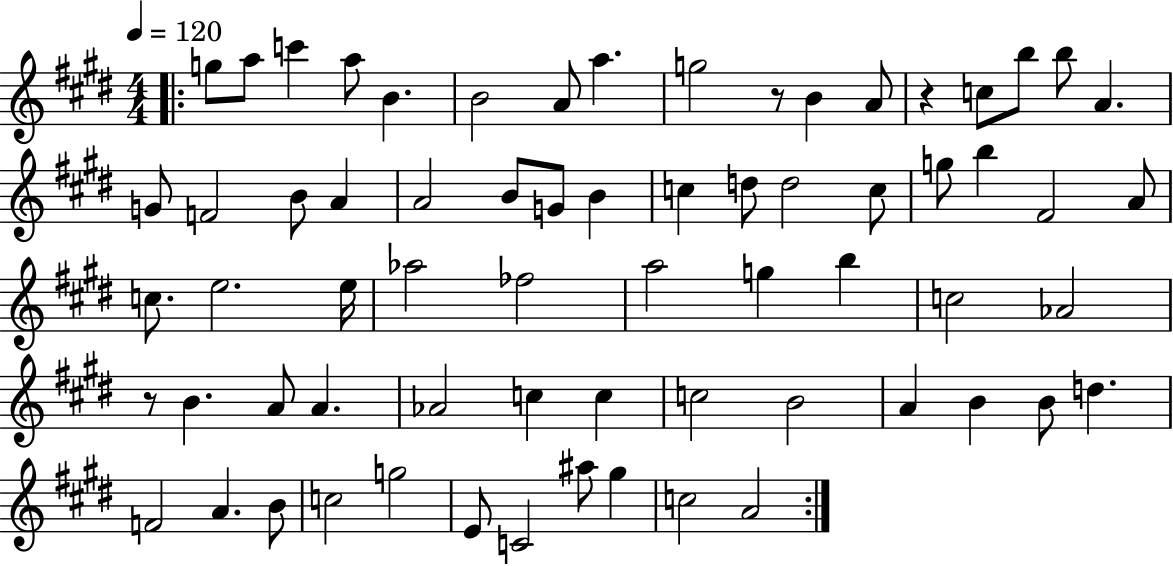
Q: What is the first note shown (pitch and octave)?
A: G5